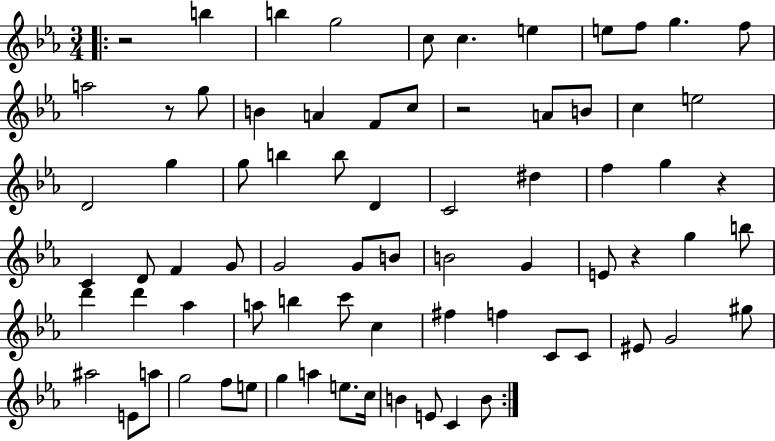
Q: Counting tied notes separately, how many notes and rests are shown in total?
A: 75